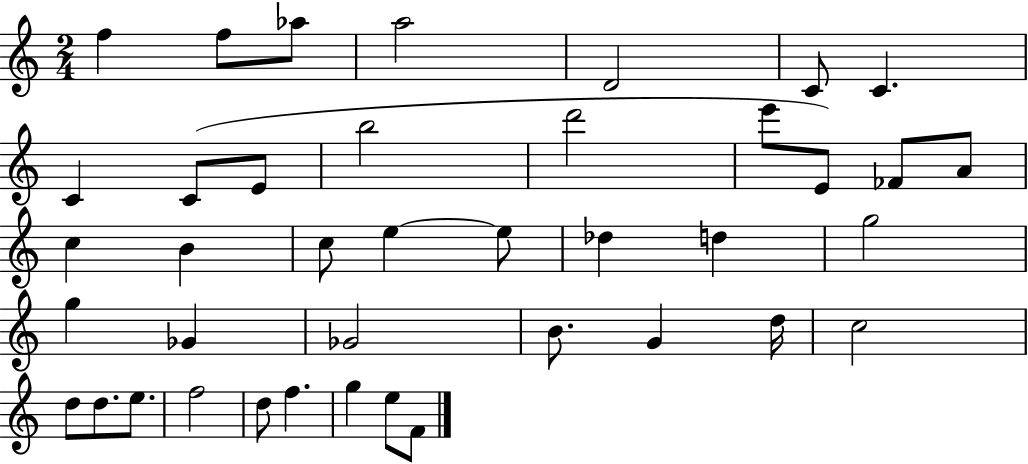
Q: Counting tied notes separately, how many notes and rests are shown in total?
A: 40